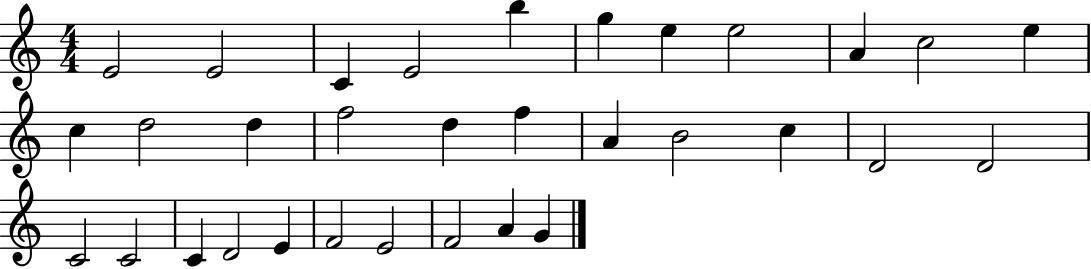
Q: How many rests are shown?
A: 0